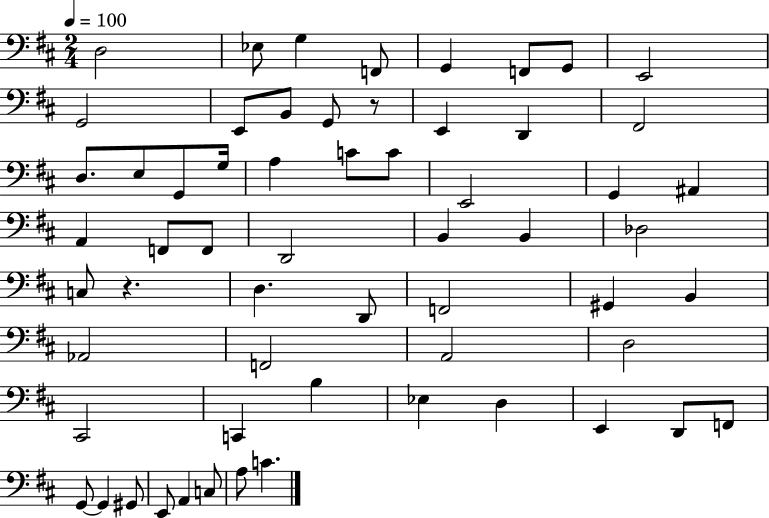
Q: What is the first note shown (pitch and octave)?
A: D3